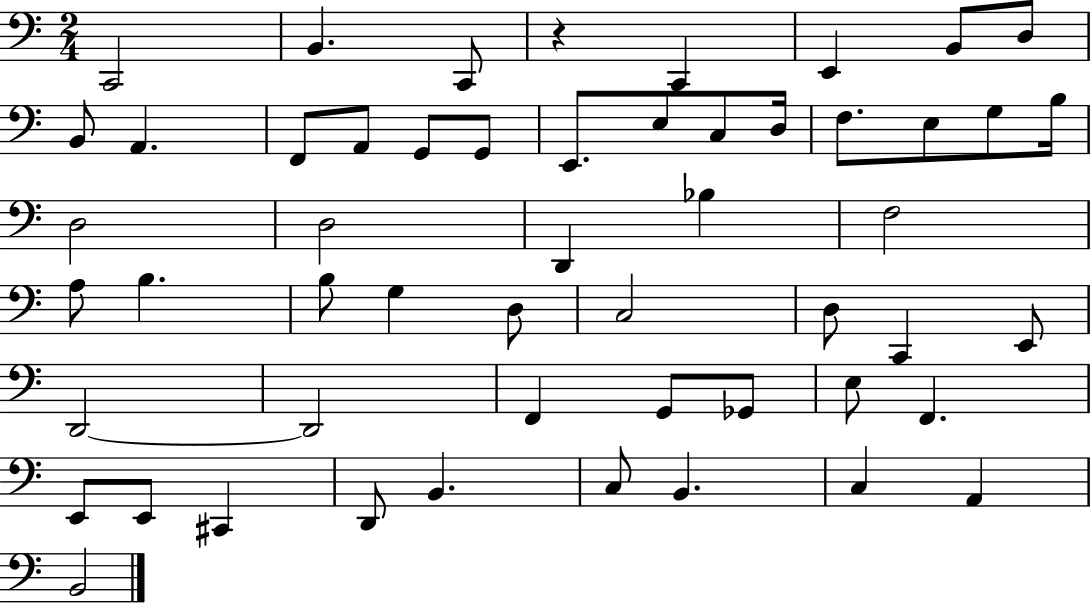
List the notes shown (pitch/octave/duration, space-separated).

C2/h B2/q. C2/e R/q C2/q E2/q B2/e D3/e B2/e A2/q. F2/e A2/e G2/e G2/e E2/e. E3/e C3/e D3/s F3/e. E3/e G3/e B3/s D3/h D3/h D2/q Bb3/q F3/h A3/e B3/q. B3/e G3/q D3/e C3/h D3/e C2/q E2/e D2/h D2/h F2/q G2/e Gb2/e E3/e F2/q. E2/e E2/e C#2/q D2/e B2/q. C3/e B2/q. C3/q A2/q B2/h